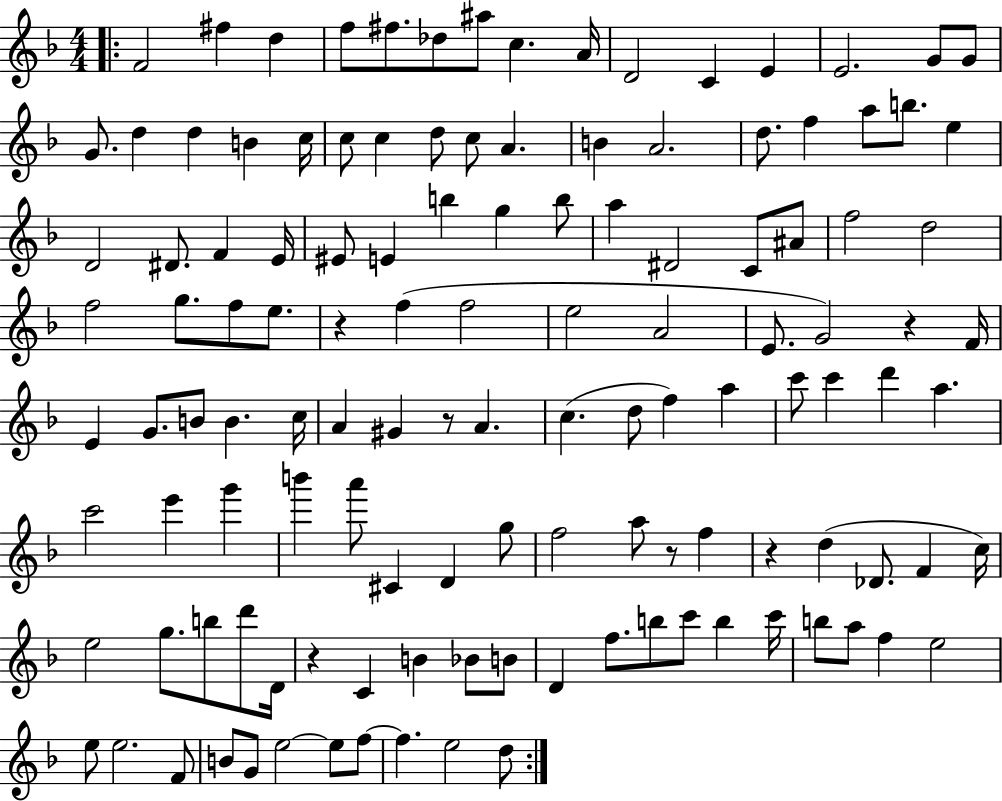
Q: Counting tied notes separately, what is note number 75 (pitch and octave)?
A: C6